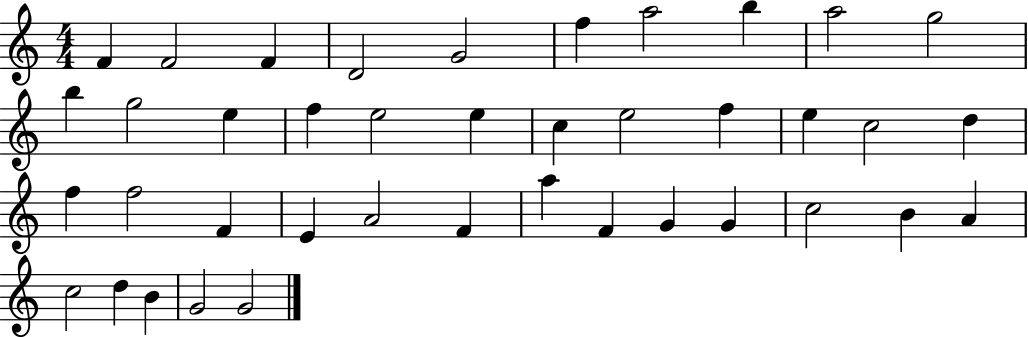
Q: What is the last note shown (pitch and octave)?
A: G4